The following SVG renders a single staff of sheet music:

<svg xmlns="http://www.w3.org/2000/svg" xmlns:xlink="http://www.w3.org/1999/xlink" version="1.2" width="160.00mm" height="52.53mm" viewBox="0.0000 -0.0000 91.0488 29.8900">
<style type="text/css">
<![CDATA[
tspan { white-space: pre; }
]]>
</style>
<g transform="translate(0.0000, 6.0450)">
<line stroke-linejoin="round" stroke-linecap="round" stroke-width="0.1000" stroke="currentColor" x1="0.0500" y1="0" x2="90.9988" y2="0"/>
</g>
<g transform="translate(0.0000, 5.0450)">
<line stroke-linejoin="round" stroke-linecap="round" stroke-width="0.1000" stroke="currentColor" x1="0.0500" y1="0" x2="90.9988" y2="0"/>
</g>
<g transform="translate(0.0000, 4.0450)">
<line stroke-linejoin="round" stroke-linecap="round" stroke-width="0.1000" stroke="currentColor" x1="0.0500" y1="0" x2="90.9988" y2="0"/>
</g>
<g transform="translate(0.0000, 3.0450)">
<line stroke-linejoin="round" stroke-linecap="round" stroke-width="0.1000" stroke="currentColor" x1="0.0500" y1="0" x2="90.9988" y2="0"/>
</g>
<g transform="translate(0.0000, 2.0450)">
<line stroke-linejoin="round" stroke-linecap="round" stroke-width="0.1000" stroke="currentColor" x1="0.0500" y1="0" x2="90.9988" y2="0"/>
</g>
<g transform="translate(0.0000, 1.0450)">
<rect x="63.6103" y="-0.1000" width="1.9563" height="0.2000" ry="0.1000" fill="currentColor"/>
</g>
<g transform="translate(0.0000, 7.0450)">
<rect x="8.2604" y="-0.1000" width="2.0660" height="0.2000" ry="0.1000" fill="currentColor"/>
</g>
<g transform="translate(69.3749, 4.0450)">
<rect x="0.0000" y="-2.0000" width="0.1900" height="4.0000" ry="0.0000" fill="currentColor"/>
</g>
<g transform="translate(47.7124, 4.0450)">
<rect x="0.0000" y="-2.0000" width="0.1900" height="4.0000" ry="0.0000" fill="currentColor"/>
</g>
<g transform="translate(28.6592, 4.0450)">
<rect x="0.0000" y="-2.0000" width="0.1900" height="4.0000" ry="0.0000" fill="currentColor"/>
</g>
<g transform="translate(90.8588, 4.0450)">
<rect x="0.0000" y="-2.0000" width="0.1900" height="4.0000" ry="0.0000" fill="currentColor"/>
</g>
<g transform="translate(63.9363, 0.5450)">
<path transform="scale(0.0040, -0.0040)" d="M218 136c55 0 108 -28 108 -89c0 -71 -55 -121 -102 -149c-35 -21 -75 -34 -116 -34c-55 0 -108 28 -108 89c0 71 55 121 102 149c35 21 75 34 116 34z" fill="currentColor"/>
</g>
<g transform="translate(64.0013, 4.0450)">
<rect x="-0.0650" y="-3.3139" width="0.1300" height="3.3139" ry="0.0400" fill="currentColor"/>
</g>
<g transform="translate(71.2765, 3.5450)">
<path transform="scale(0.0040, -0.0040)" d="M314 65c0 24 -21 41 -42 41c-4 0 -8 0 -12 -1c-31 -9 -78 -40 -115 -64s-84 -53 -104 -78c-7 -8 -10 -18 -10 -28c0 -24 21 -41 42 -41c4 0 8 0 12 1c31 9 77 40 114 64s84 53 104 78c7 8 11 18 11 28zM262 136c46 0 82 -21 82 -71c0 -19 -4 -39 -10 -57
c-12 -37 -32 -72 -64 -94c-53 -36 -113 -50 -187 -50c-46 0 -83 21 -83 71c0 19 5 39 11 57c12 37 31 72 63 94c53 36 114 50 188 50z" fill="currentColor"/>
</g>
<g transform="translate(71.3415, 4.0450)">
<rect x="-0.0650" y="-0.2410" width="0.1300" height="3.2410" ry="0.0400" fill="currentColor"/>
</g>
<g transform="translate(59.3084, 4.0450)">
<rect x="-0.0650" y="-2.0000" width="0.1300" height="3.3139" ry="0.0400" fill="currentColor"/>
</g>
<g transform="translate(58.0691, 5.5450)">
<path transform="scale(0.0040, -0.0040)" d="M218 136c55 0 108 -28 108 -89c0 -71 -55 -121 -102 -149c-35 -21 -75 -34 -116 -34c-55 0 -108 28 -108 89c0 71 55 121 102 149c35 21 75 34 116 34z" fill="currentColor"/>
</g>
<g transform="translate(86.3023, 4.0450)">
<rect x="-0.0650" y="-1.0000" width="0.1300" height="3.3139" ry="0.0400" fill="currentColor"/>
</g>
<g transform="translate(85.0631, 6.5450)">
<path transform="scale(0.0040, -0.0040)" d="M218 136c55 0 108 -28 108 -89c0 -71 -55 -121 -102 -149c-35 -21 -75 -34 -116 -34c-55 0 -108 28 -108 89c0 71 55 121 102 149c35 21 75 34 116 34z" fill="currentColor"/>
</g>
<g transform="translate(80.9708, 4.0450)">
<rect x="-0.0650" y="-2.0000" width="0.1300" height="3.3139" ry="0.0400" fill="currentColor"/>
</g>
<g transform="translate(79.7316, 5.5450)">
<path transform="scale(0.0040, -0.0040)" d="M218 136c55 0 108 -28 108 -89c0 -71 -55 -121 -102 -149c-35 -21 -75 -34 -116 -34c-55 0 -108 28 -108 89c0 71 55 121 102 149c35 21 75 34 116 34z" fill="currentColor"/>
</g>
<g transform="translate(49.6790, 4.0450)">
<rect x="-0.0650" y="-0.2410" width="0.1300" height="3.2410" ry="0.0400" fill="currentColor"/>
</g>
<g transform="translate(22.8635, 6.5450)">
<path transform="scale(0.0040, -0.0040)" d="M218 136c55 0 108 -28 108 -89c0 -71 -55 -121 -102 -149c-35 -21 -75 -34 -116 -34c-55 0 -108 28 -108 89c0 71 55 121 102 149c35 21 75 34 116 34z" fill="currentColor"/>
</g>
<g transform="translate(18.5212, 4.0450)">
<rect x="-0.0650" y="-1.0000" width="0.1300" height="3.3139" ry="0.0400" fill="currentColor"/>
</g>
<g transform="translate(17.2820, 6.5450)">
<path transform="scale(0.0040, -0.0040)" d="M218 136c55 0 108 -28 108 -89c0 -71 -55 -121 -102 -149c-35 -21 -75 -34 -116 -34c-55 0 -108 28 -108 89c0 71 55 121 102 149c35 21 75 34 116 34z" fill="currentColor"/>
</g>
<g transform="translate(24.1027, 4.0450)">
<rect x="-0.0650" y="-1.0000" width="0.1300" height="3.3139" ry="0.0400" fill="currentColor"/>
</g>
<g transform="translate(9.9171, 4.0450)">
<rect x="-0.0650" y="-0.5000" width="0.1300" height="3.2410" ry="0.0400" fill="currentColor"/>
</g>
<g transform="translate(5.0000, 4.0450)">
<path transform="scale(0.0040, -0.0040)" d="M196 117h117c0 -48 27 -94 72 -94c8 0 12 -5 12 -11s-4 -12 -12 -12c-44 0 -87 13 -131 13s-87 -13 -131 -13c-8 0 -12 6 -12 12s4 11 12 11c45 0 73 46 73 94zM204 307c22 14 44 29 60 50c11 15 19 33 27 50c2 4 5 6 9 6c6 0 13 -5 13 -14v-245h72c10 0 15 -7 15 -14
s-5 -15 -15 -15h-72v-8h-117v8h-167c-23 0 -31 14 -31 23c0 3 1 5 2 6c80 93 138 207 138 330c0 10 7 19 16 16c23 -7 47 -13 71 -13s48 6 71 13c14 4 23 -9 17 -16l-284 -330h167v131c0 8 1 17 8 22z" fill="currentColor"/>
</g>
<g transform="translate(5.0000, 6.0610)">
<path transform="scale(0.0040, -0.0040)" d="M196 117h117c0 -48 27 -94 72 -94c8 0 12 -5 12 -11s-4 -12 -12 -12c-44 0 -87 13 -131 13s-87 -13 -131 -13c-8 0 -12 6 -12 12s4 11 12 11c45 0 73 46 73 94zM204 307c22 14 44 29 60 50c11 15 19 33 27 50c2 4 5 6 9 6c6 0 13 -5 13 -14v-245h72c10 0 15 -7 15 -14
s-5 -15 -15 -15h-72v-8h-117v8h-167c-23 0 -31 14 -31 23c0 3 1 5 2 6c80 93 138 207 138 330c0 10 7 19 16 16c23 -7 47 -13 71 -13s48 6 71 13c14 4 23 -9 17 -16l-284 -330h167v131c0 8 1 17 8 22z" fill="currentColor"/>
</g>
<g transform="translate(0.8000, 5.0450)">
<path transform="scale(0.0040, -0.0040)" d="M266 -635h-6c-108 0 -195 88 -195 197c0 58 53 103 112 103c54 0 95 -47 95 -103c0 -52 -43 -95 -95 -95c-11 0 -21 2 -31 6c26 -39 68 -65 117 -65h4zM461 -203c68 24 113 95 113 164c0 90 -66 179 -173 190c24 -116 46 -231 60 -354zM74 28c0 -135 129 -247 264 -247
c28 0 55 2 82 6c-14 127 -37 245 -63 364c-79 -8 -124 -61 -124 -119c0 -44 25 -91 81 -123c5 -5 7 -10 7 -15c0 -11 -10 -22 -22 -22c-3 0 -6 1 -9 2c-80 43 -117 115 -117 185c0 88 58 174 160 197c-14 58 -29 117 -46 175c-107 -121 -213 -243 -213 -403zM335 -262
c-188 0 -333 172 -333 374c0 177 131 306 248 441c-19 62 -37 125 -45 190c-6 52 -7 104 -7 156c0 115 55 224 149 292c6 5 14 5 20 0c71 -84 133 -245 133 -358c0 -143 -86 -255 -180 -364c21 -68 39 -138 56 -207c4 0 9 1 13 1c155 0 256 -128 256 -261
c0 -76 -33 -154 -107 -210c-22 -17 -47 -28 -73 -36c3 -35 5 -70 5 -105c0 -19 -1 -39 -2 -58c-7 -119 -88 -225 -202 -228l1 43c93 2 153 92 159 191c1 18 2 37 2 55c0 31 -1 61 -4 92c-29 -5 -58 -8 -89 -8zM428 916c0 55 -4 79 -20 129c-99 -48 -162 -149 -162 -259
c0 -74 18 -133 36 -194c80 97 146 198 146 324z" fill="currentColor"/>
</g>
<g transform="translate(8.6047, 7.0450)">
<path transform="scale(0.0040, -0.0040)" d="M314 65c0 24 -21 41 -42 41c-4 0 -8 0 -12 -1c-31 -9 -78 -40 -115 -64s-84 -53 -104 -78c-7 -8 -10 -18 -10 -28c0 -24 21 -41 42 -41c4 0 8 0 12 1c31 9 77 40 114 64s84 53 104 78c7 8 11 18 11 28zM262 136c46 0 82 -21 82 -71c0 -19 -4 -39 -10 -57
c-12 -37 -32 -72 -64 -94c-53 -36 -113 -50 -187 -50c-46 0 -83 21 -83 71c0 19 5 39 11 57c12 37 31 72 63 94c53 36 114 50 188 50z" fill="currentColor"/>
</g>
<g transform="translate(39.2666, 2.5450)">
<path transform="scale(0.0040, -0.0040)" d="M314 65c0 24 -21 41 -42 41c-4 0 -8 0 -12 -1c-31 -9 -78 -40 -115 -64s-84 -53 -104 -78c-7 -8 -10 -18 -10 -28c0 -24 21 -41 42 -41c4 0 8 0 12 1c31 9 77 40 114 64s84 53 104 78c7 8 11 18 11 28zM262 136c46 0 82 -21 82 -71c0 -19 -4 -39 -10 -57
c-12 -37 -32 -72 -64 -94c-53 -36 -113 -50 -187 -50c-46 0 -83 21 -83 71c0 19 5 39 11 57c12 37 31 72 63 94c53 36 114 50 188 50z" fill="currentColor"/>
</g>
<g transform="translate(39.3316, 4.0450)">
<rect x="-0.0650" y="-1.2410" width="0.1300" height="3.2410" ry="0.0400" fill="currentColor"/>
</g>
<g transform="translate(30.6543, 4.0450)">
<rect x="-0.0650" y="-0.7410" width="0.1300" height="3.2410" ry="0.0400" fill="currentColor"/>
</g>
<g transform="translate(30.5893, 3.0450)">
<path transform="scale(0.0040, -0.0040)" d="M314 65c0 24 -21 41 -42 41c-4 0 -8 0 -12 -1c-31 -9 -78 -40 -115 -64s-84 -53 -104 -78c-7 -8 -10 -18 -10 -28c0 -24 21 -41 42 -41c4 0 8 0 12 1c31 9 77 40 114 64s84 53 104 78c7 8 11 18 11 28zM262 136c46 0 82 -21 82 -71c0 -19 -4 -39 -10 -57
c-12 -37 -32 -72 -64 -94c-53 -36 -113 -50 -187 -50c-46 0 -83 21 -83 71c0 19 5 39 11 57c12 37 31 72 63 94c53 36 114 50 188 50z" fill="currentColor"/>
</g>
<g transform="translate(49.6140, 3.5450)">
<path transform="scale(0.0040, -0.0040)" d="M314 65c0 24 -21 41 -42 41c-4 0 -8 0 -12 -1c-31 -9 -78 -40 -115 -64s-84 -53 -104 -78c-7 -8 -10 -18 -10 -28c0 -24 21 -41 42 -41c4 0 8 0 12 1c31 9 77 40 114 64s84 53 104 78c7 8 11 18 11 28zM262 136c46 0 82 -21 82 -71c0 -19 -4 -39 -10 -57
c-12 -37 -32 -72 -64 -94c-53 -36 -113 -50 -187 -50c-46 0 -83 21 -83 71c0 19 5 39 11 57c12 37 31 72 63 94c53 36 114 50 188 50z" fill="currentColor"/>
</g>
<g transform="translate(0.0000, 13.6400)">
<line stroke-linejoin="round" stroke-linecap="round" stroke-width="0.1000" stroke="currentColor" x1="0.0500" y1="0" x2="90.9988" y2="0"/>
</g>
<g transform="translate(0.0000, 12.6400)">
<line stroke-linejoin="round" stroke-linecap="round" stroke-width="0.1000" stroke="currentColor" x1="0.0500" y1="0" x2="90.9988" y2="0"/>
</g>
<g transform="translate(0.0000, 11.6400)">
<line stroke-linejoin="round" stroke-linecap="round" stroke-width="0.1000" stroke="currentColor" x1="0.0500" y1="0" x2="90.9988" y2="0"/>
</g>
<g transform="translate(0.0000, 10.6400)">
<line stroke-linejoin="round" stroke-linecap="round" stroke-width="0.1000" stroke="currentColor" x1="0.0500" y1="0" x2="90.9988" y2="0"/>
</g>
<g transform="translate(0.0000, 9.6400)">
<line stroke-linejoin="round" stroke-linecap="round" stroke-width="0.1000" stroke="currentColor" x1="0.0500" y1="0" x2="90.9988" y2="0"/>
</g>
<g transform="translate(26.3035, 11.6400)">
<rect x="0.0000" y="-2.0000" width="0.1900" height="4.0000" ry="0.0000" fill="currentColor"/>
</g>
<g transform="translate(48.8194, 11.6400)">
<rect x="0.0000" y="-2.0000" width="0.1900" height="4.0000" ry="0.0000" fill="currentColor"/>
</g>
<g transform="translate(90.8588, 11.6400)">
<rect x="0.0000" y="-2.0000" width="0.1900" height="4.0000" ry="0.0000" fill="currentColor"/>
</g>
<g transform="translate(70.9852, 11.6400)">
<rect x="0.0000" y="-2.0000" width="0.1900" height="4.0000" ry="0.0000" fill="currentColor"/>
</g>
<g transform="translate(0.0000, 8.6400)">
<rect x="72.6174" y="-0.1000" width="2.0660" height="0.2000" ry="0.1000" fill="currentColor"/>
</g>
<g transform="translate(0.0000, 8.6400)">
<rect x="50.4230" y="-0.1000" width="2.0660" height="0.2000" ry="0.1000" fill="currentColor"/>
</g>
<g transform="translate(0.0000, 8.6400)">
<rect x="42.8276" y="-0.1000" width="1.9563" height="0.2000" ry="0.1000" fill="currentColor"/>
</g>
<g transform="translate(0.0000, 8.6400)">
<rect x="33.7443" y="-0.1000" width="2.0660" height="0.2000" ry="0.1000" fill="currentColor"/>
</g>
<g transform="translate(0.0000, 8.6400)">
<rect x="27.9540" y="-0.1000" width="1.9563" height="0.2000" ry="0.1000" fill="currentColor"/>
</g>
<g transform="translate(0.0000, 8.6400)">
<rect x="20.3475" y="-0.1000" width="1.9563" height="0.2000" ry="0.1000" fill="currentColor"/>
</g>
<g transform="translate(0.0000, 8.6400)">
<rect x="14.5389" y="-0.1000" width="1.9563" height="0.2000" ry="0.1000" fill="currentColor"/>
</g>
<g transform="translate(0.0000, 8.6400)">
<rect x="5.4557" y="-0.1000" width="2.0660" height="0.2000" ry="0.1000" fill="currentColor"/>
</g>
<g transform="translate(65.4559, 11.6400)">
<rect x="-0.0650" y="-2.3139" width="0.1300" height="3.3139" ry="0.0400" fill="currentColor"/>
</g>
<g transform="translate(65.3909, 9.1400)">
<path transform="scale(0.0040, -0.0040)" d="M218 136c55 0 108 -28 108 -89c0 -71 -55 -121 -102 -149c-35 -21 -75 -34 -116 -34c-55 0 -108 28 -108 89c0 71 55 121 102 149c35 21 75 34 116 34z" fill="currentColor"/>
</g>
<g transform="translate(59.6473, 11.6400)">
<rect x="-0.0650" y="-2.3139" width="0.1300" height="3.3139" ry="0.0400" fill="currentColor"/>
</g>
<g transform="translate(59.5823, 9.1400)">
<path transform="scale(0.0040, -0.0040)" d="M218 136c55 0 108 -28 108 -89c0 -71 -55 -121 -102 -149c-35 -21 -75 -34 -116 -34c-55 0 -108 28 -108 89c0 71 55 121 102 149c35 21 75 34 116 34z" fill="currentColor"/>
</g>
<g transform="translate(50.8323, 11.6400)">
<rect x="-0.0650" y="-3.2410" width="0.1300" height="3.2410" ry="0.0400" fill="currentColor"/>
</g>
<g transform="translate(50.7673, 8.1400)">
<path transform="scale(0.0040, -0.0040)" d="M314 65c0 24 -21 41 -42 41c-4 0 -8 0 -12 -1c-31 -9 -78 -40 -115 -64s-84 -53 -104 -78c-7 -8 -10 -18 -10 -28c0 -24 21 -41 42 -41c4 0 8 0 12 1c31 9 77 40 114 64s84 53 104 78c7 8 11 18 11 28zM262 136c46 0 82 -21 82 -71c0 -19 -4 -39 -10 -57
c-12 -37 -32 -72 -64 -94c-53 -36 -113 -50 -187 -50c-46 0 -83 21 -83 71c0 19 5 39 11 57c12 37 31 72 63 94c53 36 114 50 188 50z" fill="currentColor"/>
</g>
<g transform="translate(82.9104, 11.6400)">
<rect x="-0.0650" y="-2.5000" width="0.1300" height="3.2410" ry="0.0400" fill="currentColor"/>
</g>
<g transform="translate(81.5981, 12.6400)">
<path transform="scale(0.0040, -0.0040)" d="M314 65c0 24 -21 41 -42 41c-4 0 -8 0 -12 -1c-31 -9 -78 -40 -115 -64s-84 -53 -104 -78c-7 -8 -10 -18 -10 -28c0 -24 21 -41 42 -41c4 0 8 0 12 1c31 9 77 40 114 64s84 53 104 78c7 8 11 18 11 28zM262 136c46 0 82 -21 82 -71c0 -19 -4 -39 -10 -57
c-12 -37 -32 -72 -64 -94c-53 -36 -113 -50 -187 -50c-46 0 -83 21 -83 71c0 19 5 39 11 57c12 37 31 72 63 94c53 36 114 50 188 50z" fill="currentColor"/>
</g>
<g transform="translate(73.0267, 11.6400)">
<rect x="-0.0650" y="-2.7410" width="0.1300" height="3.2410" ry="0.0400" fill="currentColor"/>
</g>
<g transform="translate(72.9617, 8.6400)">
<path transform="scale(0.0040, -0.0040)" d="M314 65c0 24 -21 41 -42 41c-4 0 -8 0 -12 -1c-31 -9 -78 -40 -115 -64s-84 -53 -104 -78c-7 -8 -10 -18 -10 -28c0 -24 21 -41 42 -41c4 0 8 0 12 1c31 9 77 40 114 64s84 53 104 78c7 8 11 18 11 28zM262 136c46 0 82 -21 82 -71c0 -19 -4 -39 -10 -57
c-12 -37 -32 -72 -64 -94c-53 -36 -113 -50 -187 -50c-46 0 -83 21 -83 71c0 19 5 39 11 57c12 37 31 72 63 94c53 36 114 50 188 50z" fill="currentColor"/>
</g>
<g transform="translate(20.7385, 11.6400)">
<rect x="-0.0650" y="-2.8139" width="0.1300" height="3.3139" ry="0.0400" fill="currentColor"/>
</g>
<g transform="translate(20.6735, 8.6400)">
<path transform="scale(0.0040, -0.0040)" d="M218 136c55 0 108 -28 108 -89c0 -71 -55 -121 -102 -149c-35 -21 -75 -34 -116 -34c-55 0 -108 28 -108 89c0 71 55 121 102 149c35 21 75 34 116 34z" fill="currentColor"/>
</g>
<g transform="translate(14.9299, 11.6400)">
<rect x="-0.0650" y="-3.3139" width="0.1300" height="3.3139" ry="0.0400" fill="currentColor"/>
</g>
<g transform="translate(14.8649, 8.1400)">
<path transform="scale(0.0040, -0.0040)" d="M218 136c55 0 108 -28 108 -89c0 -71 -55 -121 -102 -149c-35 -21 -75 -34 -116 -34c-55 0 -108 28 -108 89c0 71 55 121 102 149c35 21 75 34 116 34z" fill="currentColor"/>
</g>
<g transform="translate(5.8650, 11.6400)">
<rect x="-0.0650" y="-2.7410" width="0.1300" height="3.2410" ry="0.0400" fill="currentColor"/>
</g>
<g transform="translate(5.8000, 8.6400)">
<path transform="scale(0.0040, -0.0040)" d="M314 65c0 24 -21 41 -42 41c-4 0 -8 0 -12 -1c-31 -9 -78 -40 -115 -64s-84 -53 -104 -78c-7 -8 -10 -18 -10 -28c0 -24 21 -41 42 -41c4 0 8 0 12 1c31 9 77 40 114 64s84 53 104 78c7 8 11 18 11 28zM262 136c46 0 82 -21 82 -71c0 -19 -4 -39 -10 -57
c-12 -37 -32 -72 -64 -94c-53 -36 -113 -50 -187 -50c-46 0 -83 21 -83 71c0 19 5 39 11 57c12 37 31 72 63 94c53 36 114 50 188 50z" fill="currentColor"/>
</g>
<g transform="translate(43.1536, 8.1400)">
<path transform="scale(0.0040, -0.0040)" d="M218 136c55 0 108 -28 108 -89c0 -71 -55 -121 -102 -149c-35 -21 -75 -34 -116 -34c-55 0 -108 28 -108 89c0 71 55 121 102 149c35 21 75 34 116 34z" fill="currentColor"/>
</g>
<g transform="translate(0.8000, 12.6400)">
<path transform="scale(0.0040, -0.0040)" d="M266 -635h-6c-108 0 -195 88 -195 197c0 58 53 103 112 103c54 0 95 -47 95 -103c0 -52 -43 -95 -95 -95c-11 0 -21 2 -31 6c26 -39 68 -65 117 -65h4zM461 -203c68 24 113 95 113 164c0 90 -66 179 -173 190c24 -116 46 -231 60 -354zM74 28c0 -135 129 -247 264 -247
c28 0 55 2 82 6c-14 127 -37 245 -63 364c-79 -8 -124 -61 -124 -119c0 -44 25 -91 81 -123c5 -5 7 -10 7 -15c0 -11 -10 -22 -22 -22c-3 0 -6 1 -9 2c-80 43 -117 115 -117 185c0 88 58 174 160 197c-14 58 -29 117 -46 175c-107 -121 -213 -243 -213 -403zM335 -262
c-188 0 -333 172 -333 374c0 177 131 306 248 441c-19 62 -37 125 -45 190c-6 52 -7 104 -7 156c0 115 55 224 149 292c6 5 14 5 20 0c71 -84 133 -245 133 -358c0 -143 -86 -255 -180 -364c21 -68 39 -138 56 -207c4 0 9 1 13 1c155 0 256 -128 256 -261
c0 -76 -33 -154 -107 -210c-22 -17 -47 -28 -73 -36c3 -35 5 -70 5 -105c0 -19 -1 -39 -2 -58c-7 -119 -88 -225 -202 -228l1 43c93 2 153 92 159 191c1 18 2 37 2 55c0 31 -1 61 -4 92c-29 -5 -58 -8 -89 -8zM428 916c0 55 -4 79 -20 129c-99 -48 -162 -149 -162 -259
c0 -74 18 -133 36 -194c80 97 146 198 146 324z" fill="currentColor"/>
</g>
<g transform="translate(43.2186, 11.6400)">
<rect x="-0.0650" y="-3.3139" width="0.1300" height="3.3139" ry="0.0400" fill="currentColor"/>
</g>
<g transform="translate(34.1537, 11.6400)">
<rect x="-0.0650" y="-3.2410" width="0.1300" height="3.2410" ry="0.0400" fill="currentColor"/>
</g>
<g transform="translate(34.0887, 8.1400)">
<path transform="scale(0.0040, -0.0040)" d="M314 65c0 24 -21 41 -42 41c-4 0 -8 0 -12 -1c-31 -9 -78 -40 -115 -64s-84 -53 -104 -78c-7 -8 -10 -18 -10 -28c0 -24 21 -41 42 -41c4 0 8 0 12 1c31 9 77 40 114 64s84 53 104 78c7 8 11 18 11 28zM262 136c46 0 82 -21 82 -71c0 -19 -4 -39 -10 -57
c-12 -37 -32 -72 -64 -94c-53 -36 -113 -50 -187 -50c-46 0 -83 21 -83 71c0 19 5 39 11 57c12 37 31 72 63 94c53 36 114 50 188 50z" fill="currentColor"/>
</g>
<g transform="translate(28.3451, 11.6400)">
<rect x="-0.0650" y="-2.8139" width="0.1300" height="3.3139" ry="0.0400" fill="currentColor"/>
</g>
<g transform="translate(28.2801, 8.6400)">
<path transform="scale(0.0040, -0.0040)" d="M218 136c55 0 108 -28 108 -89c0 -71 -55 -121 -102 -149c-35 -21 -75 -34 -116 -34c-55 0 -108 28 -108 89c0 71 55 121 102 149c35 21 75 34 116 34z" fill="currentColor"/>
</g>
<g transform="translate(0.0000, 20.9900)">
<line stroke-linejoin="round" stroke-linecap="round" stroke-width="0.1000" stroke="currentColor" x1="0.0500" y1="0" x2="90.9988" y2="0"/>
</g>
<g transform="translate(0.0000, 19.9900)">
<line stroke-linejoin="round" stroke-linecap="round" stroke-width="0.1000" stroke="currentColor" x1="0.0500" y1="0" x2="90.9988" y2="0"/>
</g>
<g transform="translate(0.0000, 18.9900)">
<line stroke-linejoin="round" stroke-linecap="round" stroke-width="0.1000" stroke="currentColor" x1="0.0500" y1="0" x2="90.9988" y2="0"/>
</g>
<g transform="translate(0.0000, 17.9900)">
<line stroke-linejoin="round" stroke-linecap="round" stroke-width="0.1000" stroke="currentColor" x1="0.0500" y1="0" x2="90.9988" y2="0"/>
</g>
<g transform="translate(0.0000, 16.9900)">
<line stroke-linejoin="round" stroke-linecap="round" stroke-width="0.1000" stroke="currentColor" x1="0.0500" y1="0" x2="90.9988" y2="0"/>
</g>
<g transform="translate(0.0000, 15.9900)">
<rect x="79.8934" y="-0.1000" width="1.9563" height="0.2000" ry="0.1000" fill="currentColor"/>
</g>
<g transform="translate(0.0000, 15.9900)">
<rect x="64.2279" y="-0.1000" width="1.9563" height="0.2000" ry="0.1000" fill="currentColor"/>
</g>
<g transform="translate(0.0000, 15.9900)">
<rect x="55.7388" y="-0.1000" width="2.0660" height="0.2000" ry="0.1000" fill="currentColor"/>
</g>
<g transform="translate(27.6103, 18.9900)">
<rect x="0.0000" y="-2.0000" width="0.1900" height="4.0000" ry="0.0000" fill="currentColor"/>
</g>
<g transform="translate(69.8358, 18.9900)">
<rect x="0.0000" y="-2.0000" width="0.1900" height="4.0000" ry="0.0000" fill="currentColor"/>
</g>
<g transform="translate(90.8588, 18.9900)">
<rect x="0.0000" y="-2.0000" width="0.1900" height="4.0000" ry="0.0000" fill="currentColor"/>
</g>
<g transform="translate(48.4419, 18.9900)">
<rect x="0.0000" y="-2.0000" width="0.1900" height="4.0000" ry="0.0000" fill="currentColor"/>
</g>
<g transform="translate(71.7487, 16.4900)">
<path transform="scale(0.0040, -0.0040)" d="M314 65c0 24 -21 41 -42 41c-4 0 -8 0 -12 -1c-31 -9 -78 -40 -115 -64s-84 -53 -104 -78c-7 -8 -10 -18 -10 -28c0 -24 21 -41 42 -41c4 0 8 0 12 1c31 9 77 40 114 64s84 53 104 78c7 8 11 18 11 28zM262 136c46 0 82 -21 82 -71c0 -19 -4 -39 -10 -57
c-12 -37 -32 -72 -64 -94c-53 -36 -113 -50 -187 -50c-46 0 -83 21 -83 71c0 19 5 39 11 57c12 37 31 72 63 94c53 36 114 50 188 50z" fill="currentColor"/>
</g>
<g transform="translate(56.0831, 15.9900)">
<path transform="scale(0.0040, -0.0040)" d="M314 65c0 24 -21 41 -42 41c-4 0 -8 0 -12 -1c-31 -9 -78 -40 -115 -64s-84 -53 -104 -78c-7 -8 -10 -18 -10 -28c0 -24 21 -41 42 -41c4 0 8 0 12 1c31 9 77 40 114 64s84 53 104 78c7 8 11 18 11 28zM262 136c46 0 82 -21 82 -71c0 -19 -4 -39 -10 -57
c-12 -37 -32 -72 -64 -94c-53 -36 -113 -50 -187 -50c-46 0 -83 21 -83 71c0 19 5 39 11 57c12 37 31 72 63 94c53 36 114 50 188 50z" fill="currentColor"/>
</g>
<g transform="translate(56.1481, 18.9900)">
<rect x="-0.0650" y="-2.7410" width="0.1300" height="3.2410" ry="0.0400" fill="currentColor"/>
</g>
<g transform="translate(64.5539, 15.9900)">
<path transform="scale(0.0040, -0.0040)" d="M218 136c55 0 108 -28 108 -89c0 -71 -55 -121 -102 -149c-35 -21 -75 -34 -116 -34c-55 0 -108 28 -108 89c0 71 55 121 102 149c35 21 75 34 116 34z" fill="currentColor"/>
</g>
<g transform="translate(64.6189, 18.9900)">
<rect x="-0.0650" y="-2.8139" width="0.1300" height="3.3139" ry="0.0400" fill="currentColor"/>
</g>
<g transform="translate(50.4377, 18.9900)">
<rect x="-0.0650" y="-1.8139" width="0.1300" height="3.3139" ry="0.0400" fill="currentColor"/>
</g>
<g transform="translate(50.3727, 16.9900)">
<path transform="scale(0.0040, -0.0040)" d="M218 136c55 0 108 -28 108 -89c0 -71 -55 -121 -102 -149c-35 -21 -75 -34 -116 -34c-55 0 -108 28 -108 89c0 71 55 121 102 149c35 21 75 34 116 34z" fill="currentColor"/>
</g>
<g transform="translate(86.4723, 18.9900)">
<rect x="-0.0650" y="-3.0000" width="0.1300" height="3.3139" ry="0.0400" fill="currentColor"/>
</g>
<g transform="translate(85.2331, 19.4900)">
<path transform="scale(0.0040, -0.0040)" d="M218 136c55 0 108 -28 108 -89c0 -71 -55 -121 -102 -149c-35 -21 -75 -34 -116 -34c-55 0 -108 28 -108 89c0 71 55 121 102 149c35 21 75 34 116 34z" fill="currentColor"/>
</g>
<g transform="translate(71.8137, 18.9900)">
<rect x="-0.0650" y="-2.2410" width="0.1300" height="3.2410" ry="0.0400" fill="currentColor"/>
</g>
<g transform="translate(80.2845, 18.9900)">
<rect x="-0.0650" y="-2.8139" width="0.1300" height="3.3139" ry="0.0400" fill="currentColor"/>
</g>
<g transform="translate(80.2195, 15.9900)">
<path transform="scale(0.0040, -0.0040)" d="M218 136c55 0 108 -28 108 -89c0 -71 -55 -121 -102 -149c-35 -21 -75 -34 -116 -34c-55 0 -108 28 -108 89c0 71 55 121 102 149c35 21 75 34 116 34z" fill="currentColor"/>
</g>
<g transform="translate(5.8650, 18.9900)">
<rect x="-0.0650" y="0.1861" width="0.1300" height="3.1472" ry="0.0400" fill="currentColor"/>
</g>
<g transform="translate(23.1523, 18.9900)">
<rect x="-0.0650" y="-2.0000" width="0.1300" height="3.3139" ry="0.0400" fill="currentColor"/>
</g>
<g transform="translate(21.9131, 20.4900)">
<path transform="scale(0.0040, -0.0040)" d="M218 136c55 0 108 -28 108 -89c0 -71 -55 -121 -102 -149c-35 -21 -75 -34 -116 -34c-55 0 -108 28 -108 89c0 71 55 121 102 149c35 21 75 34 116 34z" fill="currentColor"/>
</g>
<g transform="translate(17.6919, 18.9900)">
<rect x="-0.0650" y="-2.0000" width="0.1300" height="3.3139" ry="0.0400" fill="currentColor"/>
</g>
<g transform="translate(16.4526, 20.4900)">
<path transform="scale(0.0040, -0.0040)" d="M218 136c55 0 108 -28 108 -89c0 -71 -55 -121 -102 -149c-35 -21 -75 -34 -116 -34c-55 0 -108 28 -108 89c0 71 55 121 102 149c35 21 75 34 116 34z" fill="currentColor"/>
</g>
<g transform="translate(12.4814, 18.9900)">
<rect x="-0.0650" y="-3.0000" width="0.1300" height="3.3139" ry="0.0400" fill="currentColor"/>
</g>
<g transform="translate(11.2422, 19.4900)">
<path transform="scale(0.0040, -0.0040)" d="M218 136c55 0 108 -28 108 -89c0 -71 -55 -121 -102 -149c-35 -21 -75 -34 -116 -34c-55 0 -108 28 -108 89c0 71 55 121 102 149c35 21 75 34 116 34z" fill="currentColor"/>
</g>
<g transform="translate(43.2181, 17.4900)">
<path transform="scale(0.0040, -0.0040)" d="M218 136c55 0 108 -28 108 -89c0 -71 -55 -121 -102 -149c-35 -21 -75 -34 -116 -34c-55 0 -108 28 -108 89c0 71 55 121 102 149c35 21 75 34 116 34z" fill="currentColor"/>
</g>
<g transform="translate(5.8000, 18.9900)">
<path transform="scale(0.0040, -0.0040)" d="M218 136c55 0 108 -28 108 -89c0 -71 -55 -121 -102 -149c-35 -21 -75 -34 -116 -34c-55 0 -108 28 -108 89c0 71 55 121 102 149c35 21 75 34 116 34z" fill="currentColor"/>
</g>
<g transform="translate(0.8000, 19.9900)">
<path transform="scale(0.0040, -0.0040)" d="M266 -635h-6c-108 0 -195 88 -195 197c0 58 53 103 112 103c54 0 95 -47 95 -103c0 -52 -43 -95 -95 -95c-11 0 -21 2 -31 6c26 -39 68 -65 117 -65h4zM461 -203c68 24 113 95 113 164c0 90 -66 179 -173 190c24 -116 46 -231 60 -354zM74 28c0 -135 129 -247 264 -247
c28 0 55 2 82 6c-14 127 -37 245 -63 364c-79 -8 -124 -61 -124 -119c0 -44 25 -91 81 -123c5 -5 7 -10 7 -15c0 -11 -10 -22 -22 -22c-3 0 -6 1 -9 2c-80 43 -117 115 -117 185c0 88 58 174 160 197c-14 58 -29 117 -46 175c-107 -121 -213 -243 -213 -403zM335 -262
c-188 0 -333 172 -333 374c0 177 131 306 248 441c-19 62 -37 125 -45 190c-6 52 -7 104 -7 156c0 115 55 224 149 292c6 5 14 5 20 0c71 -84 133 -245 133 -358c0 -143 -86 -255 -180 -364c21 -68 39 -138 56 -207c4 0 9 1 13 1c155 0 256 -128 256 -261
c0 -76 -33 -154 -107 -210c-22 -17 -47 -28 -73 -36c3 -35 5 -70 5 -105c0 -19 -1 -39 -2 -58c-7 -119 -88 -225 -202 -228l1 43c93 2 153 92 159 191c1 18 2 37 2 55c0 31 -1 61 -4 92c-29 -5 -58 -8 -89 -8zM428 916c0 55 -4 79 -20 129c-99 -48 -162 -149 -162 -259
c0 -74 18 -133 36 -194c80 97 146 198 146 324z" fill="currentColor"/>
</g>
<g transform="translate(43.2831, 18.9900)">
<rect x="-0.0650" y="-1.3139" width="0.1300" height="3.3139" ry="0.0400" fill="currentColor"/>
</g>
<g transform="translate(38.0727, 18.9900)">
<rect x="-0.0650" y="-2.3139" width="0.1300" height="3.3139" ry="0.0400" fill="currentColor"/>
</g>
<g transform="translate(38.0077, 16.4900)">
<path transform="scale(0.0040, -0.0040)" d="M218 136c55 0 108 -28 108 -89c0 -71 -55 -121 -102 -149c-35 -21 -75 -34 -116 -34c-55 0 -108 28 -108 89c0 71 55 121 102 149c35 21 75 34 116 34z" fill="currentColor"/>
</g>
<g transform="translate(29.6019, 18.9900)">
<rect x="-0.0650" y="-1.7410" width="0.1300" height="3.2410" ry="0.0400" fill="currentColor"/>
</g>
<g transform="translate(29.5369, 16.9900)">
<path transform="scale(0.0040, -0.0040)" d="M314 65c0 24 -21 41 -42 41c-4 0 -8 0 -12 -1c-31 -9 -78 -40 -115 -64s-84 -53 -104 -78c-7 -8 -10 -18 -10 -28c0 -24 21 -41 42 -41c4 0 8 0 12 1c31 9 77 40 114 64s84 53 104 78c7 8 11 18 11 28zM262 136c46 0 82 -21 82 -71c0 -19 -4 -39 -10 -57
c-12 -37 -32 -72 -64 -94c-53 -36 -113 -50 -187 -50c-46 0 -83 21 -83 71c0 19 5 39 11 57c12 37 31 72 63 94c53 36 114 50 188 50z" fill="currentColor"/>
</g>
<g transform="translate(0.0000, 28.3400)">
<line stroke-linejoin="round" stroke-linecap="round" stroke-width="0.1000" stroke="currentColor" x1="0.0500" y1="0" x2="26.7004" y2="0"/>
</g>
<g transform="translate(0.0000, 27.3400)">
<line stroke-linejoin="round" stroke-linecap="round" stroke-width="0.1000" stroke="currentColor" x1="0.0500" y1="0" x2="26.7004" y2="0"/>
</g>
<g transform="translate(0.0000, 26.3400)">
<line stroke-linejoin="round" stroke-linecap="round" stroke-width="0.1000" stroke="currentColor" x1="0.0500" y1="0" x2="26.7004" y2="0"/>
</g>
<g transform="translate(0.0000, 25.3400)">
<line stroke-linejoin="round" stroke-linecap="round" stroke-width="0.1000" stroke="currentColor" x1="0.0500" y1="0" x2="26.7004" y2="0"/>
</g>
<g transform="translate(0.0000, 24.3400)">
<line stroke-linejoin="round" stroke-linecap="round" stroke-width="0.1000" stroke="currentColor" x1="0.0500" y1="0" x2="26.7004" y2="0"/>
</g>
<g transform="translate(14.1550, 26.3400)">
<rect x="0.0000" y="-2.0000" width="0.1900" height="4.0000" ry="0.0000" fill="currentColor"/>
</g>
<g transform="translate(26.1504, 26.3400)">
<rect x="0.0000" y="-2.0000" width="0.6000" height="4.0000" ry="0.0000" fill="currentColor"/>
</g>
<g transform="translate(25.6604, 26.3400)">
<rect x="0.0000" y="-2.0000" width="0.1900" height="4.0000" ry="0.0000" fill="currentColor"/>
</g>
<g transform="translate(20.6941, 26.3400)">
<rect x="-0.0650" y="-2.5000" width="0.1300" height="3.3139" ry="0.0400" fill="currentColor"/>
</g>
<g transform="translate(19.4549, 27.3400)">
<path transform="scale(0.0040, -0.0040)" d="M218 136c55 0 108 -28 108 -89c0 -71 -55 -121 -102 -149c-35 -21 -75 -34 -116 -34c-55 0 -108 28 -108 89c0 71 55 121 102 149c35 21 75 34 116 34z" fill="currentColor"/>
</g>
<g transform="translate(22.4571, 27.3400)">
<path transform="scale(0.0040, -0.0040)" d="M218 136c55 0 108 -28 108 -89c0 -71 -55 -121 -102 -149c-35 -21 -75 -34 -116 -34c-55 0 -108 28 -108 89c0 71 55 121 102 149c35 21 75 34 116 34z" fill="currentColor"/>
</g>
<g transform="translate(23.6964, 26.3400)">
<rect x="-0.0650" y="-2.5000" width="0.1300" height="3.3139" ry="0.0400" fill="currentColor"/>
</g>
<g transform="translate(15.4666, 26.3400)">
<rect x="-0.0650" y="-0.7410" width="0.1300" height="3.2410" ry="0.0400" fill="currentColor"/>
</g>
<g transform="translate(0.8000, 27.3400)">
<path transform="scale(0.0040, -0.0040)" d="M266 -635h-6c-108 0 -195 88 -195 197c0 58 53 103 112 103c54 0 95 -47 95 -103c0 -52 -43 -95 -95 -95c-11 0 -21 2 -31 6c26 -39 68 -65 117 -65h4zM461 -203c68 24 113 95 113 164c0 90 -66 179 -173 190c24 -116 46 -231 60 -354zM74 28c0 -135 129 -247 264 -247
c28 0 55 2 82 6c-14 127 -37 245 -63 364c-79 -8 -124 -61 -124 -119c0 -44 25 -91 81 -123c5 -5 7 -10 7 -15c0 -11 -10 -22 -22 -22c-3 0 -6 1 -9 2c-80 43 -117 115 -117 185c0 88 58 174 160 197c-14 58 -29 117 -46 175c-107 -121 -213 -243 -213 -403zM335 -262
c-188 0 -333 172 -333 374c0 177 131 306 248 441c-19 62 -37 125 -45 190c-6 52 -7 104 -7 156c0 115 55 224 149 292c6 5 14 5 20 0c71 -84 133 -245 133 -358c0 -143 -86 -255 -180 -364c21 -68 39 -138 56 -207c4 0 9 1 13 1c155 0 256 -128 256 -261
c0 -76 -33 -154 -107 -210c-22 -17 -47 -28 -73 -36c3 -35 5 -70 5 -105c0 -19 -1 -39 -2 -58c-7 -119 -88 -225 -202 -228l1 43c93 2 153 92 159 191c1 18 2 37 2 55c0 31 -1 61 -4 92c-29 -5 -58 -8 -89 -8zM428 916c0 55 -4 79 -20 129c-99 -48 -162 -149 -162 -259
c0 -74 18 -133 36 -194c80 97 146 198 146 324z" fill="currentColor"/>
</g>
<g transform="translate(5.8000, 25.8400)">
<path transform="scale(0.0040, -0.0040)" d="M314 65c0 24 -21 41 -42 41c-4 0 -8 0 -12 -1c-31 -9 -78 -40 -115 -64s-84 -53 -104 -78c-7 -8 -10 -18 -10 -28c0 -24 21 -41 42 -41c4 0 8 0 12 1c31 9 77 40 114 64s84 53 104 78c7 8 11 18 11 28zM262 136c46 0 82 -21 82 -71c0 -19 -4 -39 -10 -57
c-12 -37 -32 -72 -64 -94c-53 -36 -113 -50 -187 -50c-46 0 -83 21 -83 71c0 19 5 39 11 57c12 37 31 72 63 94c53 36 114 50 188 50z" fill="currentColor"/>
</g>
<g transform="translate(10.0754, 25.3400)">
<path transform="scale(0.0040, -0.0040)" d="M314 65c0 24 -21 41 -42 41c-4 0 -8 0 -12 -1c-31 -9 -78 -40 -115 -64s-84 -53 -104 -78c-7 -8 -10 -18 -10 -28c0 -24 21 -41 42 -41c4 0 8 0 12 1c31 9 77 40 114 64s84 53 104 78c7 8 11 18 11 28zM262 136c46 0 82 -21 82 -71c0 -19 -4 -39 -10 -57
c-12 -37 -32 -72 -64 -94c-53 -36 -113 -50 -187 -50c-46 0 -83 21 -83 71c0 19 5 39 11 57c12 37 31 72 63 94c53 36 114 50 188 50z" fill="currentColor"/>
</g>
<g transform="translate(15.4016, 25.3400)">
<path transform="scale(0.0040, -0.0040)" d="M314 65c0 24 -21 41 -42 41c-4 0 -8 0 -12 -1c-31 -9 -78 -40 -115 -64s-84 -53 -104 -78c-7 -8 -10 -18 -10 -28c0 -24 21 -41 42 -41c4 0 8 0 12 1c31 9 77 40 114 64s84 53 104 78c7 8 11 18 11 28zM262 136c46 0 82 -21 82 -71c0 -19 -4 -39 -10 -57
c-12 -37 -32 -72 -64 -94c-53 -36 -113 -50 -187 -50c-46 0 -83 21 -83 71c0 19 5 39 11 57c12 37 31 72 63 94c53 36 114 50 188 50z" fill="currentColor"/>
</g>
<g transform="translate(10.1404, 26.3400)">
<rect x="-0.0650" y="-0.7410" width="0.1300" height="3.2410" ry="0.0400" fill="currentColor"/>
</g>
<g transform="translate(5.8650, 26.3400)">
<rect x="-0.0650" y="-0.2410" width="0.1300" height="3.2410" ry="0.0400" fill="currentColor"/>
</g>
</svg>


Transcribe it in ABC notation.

X:1
T:
M:4/4
L:1/8
K:C
C4 D2 D2 | d4 e4 | c4 F2 b2 | c4 F2 D2 |
a4 b2 a2 | a2 b4 b2 | b4 g2 g2 | a4 G4 |
B2 A2 F2 F2 | f4 g2 e2 | f2 a4 a2 | g4 a2 A2 |
c4 d4 | d4 G2 G2 |]